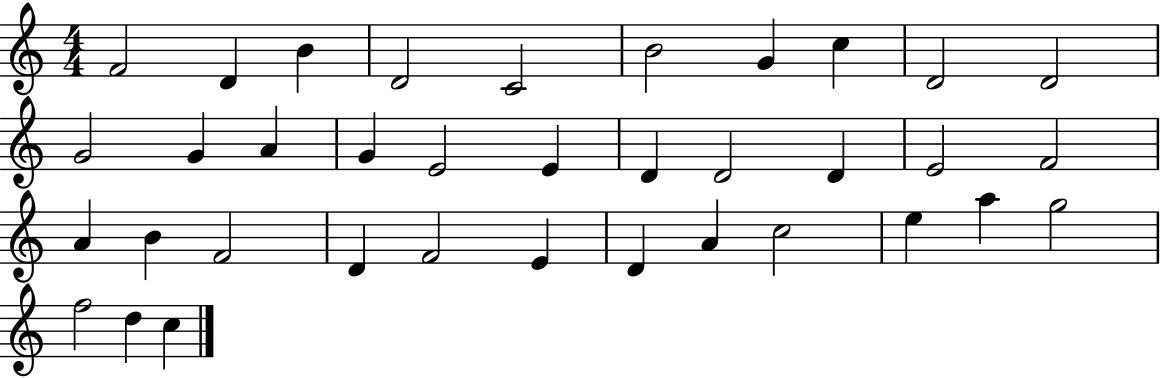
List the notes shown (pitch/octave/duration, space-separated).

F4/h D4/q B4/q D4/h C4/h B4/h G4/q C5/q D4/h D4/h G4/h G4/q A4/q G4/q E4/h E4/q D4/q D4/h D4/q E4/h F4/h A4/q B4/q F4/h D4/q F4/h E4/q D4/q A4/q C5/h E5/q A5/q G5/h F5/h D5/q C5/q